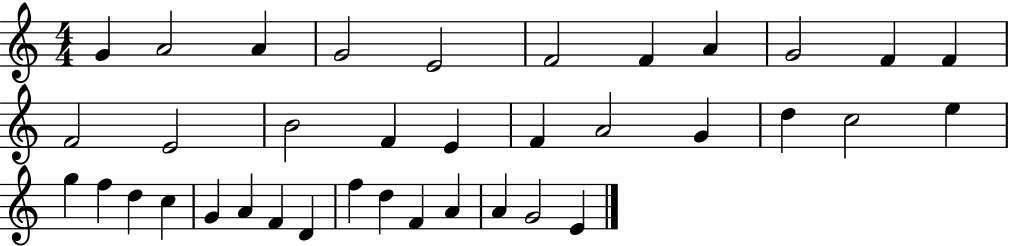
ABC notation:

X:1
T:
M:4/4
L:1/8
K:C
G2 A4 A2 | G4 E4 | F4 F2 A2 | G4 F2 F2 |
F4 E4 | B4 F2 E2 | F2 A4 G2 | d2 c4 e2 |
g2 f2 d2 c2 | G2 A2 F2 D2 | f2 d2 F2 A2 | A2 G4 E2 |]